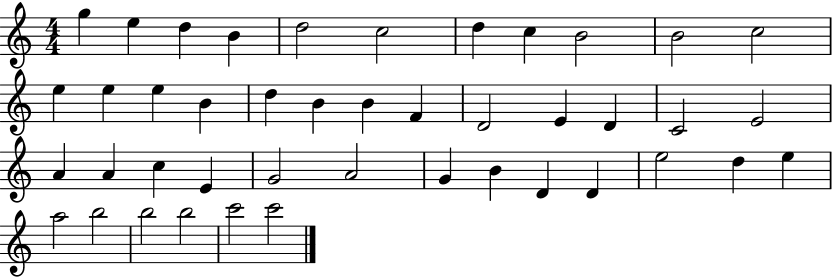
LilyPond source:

{
  \clef treble
  \numericTimeSignature
  \time 4/4
  \key c \major
  g''4 e''4 d''4 b'4 | d''2 c''2 | d''4 c''4 b'2 | b'2 c''2 | \break e''4 e''4 e''4 b'4 | d''4 b'4 b'4 f'4 | d'2 e'4 d'4 | c'2 e'2 | \break a'4 a'4 c''4 e'4 | g'2 a'2 | g'4 b'4 d'4 d'4 | e''2 d''4 e''4 | \break a''2 b''2 | b''2 b''2 | c'''2 c'''2 | \bar "|."
}